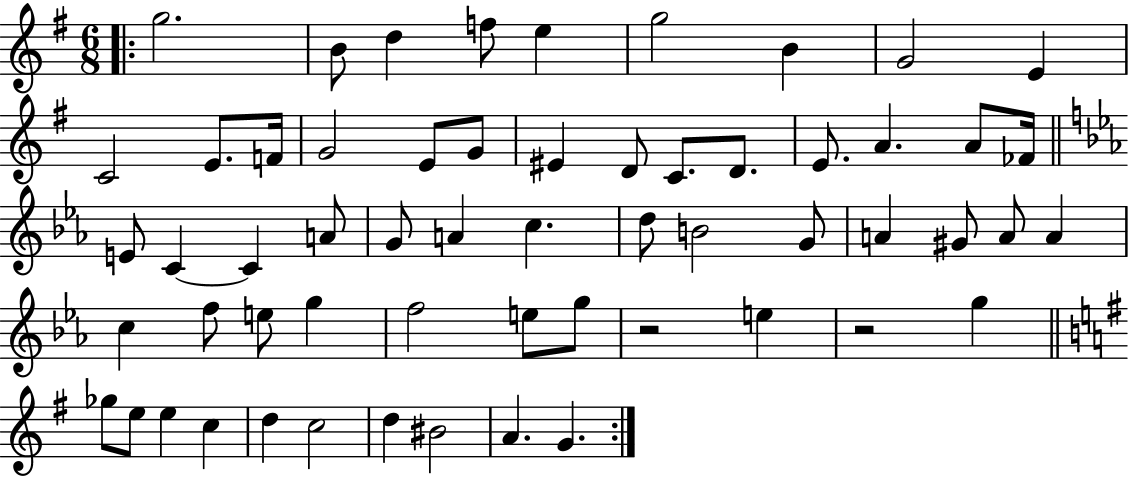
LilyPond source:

{
  \clef treble
  \numericTimeSignature
  \time 6/8
  \key g \major
  \repeat volta 2 { \bar ".|:" g''2. | b'8 d''4 f''8 e''4 | g''2 b'4 | g'2 e'4 | \break c'2 e'8. f'16 | g'2 e'8 g'8 | eis'4 d'8 c'8. d'8. | e'8. a'4. a'8 fes'16 | \break \bar "||" \break \key ees \major e'8 c'4~ c'4 a'8 | g'8 a'4 c''4. | d''8 b'2 g'8 | a'4 gis'8 a'8 a'4 | \break c''4 f''8 e''8 g''4 | f''2 e''8 g''8 | r2 e''4 | r2 g''4 | \break \bar "||" \break \key g \major ges''8 e''8 e''4 c''4 | d''4 c''2 | d''4 bis'2 | a'4. g'4. | \break }
}